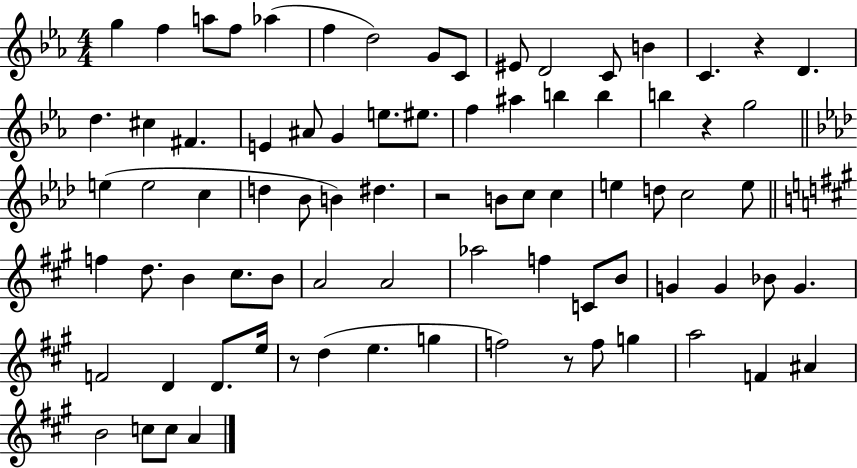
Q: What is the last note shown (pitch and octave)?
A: A4